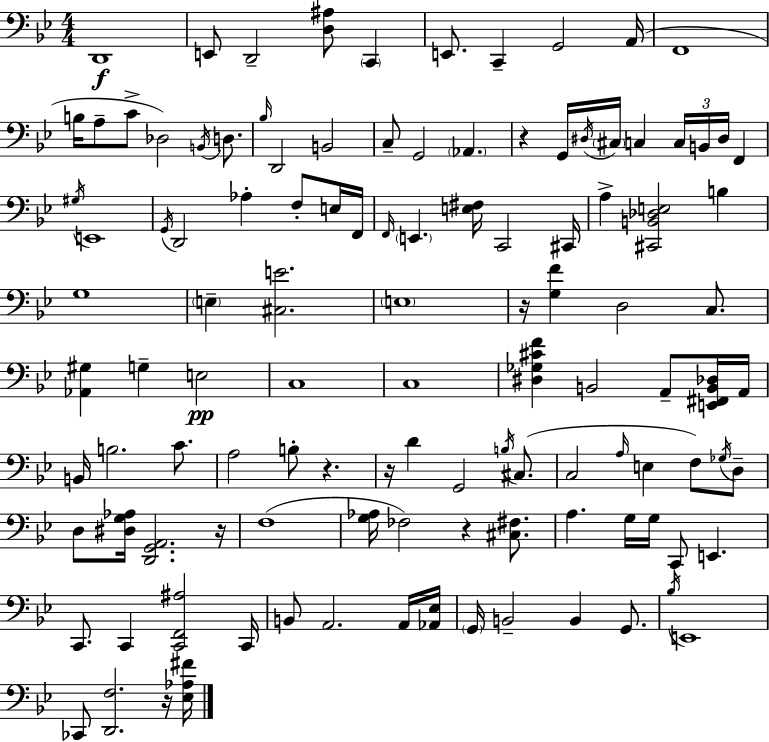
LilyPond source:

{
  \clef bass
  \numericTimeSignature
  \time 4/4
  \key g \minor
  d,1\f | e,8 d,2-- <d ais>8 \parenthesize c,4 | e,8. c,4-- g,2 a,16( | f,1 | \break b16 a8-- c'8-> des2) \acciaccatura { b,16 } d8. | \grace { bes16 } d,2 b,2 | c8-- g,2 \parenthesize aes,4. | r4 g,16 \acciaccatura { dis16 } \parenthesize cis16 c4 \tuplet 3/2 { c16 b,16 dis16 } f,4 | \break \acciaccatura { gis16 } e,1 | \acciaccatura { g,16 } d,2 aes4-. f8-. e16 f,16 | \grace { f,16 } \parenthesize e,4. <e fis>16 c,2 cis,16 | a4-> <cis, b, des e>2 b4 | \break g1 | \parenthesize e4-- <cis e'>2. | \parenthesize e1 | r16 <g f'>4 d2 c8. | \break <aes, gis>4 g4-- e2\pp | c1 | c1 | <dis ges cis' f'>4 b,2 a,8-- <e, fis, b, des>16 a,16 | \break b,16 b2. c'8. | a2 b8-. r4. | r16 d'4 g,2 \acciaccatura { b16 } cis8.( | c2 \grace { a16 } e4 f8) \acciaccatura { ges16 } d8-- | \break d8 <dis g aes>16 <d, g, a,>2. r16 | f1( | <g aes>16 fes2) r4 <cis fis>8. | a4. g16 g16 c,8 e,4. | \break c,8. c,4 <c, f, ais>2 c,16 | b,8 a,2. a,16 <aes, ees>16 | \parenthesize g,16 b,2-- b,4 g,8. | \acciaccatura { bes16 } e,1 | \break ces,8 <d, f>2. r16 <ees aes fis'>16 | \bar "|."
}